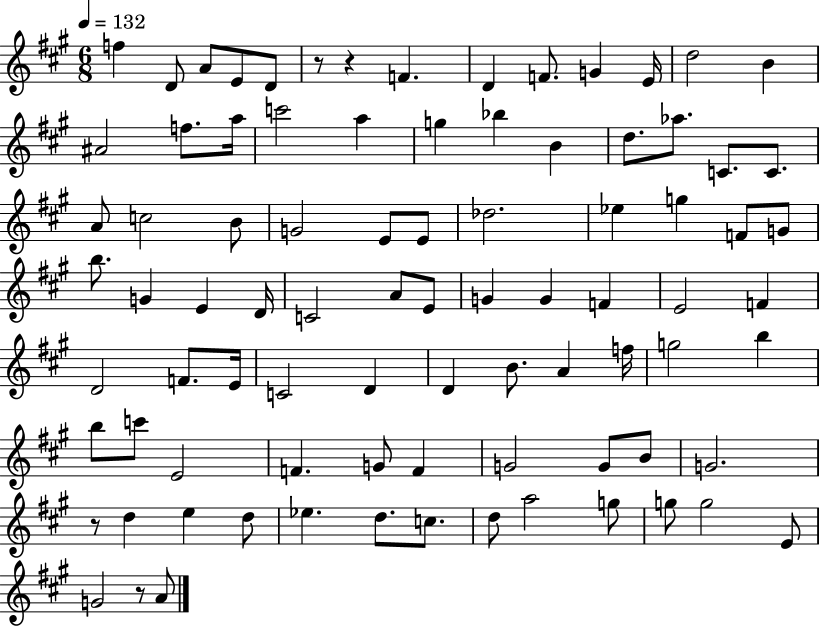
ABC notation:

X:1
T:
M:6/8
L:1/8
Q:1/4=132
K:A
=f2 D A E D | z z2 =F3 | D2 =F3/2 =G2 E/2 | d4 B2 |
^A4 =f3/2 =a/2 | =c'4 a2 | =g2 _b2 =B2 | d3/2 _a3/2 =C3/2 =C3/2 |
A =c4 B | =G4 E E | _d6 | _e2 =g2 =F =G |
b3/2 =G2 E2 D/2 | =C4 A E | =G2 =G2 =F2 | E4 =F2 |
D4 =F3/2 E/2 | =C4 D2 | D2 B3/2 A2 =f/2 | =g4 b2 |
b =c' E4 | =F3 =G =F2 | =G4 =G B | =G6 |
z d2 e2 d | _e3 d3/2 =c3/2 | d a4 =g | =g =g4 E |
=G4 z A |]